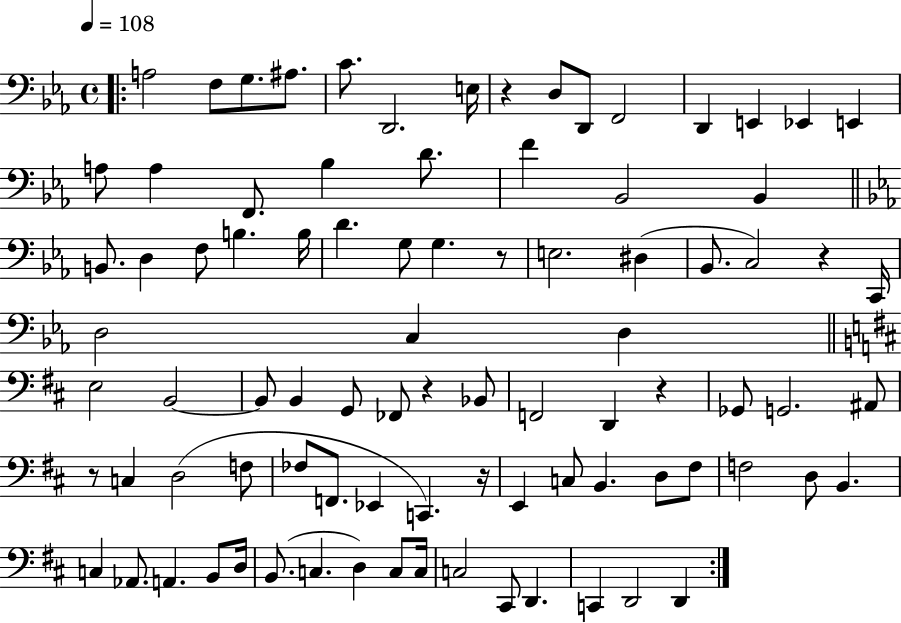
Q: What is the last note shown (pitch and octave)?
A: D2